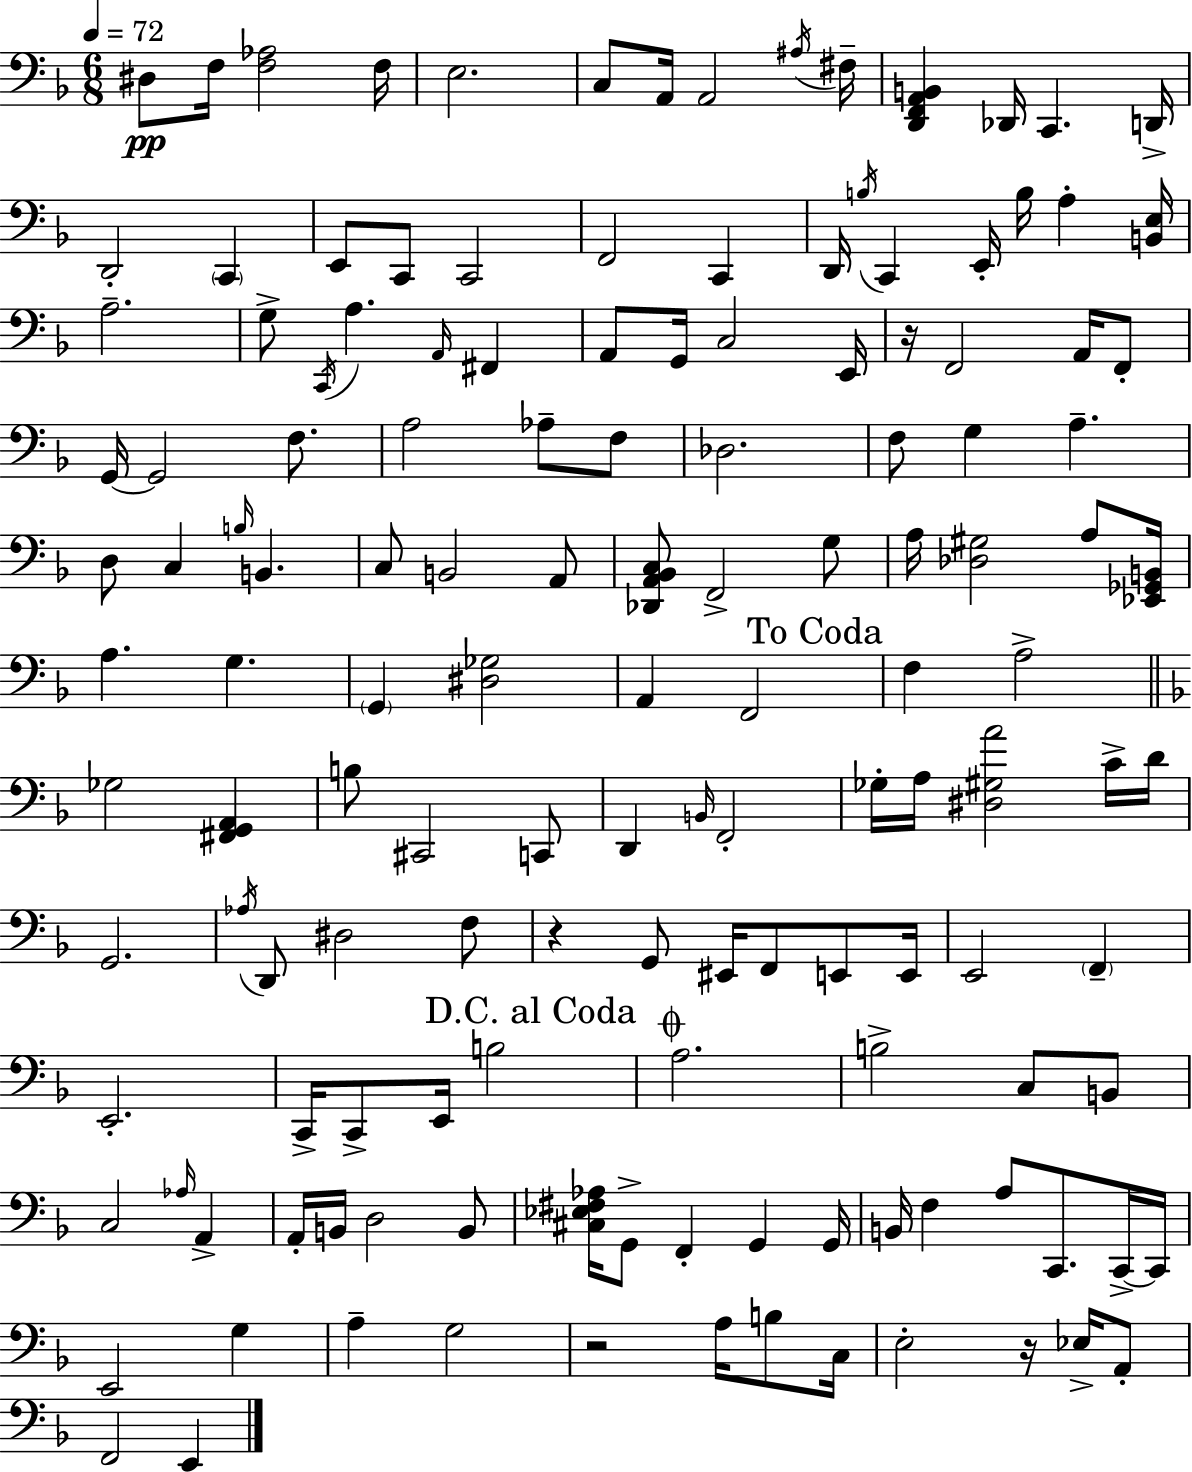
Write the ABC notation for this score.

X:1
T:
M:6/8
L:1/8
Q:1/4=72
K:Dm clef=bass
!pp!^D, F,/2 [F,_A,]4 F,/2 | E,6 | C, A,,/2 A,,4 {/^A,/2} !tenuto!^F,/2 | [D,,F,,A,,=B,,]2 _D,,/2 C,,3 !accent!=D,,/2 |
.D,,4 C,,2 | E,, C,, C,,4 | F,,4 C,,2 | D,,/2 {/=B,/2} C,,2 .E,,/2 =B,/2 .A,2 [=B,,E,]/2 |
!tenuto!A,6 | !accent!G, {/C,,/2} A,3 {A,,/2} ^F,,2 | A,, G,,/2 C,4 E,,/2 | z/2 F,,4 A,,/2 .F,, |
G,,/2- G,,4 F,3/2 | A,4 !tenuto!_A, F, | _D,6 | F, G,2 !tenuto!A,3 |
D, C,2 {=B,/2} =B,,3 | C, =B,,4 A,, | [_D,,A,,B,,C,] !accent!F,,4 G, | A,/2 [_D,^G,]4 A, [_E,,_G,,=B,,]/2 |
A,3 G,3 | G,,2 [^D,_G,]4 | A,,2 F,,4 "^To Coda"| F,2 !accent!A,4 ||
K:F clef=bass
_G,4 [^F,,=G,,A,,]2 | =B, ^C,,4 =C,, | D,,2 {=B,,/2} .F,,4 | ._G,/2 A,/2 [^D,^G,A]4 !accent!C/2 =D/2 |
G,,6 | {/_A,/2} D,, ^D,4 F, | z2 G,, ^E,,/2 F,, =E,, =E,,/2 | E,,4 !tenuto!F,,2 |
.E,,6 | !accent!C,,/2 !accent!C,, E,,/2 =B,4 "^D.C. al Coda"| !coda!A,6 | !accent!=B,4 C, =B,, |
C,4 {_A,/2} !accent!=A,,2 | .A,,/2 =B,,/2 D,4 =B,, | [^C,_E,^F,_A,]/2 !accent!G,, .=F,,2 G,,2 G,,/2 | =B,,/2 F,2 A, C,,3/2 !accent!C,,/2- C,,/2 |
E,,4 G,2 | !tenuto!A,2 G,4 | z4 A,/2 =B, C,/2 | .E,4 z/2 !accent!_E,/2 .A,, |
F,,4 E,,2 |]